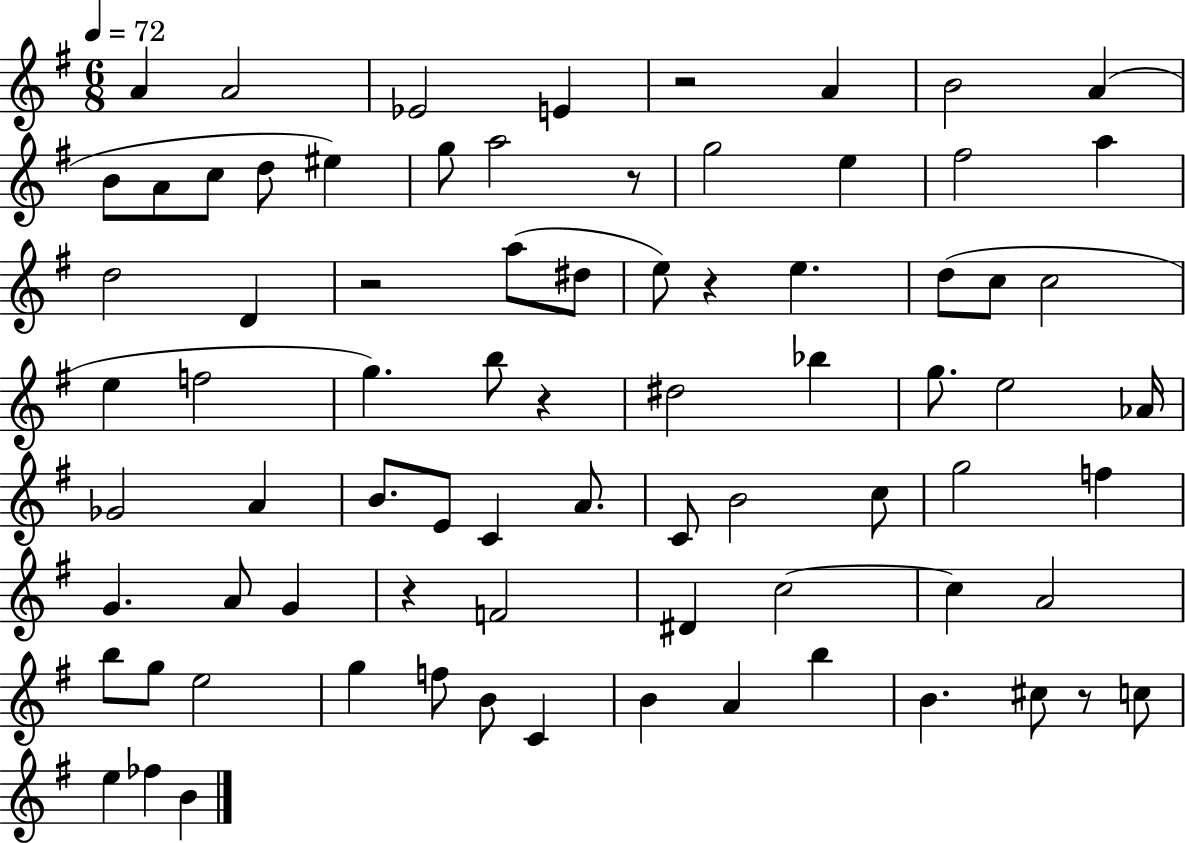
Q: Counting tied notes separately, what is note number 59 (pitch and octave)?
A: G5